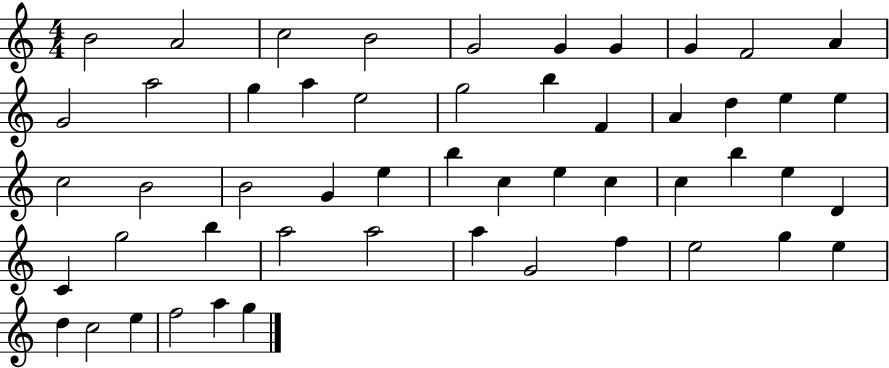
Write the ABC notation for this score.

X:1
T:
M:4/4
L:1/8
K:C
B4 A4 | c4 B4 | G4 G2 G2 | G2 F4 A2 |
G4 a4 | g2 a2 e4 | g4 b2 F2 | A2 d2 e2 e2 |
c4 B4 | B4 G2 e2 | b2 c2 e2 c2 | c2 b2 e2 D2 |
C2 g4 b2 | a4 a4 | a2 G4 f2 | e4 g2 e2 |
d2 c4 e2 | f4 a2 g2 |]